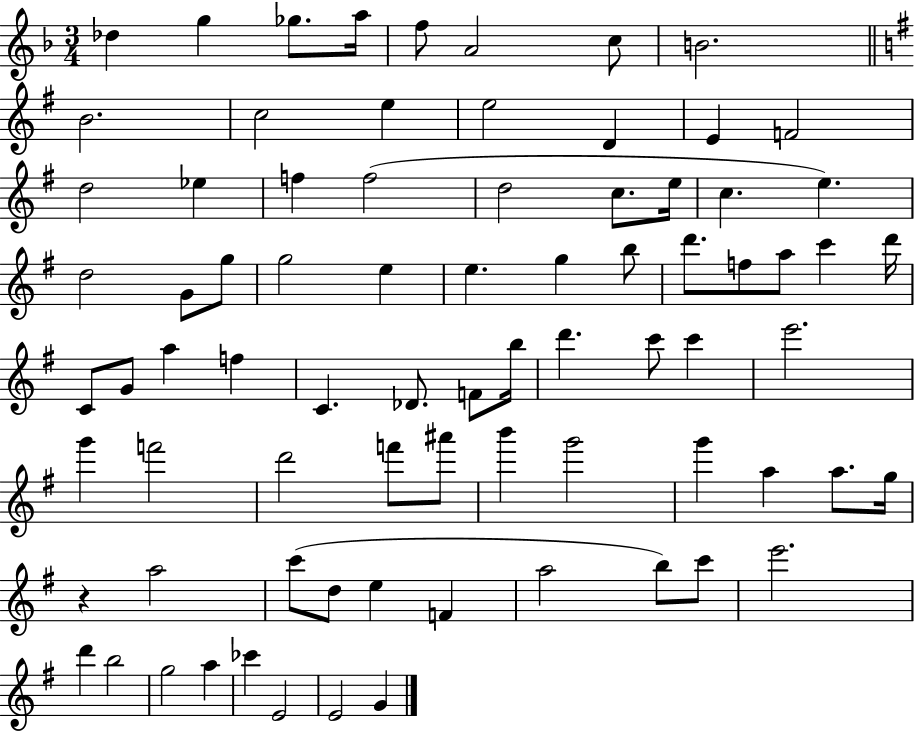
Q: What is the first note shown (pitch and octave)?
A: Db5